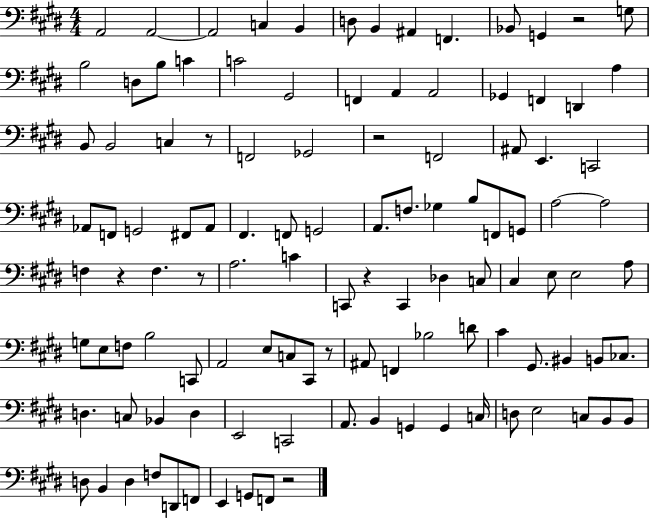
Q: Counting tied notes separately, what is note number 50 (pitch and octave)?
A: A3